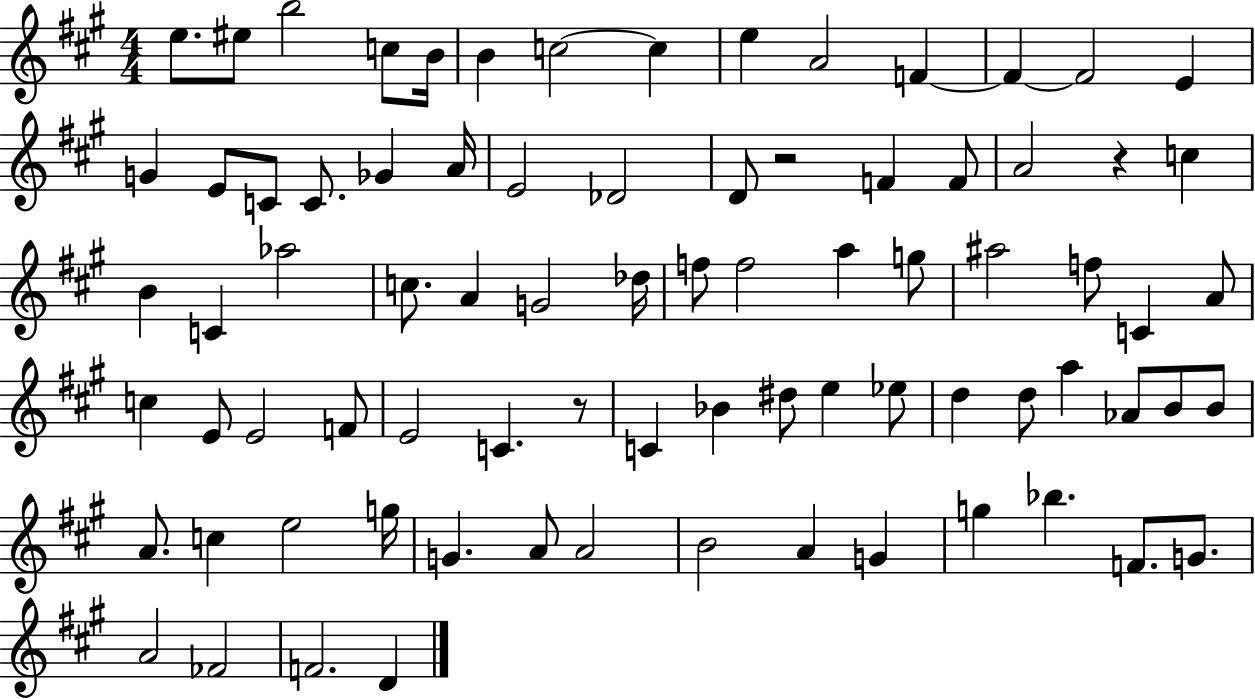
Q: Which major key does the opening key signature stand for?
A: A major